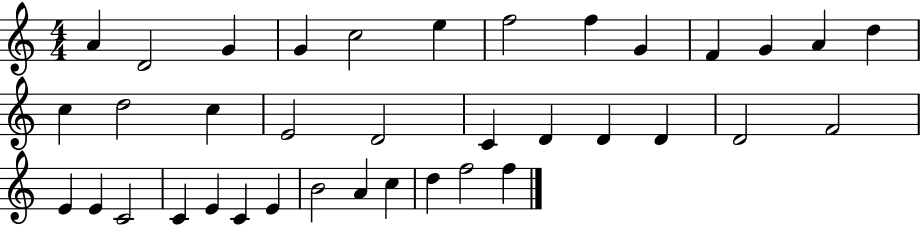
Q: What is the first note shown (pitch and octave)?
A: A4